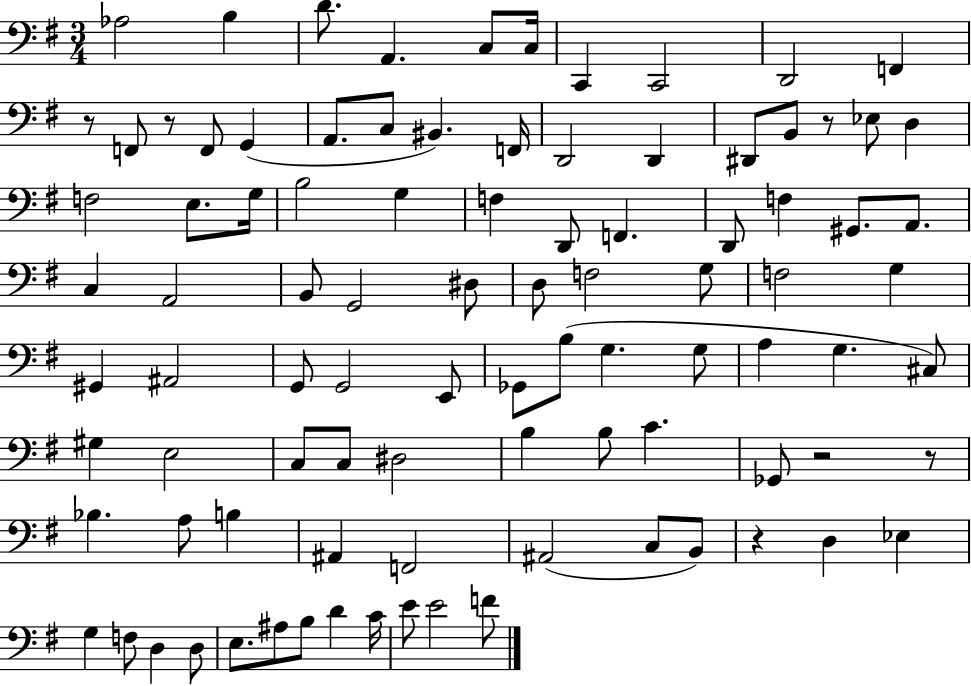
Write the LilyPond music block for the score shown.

{
  \clef bass
  \numericTimeSignature
  \time 3/4
  \key g \major
  aes2 b4 | d'8. a,4. c8 c16 | c,4 c,2 | d,2 f,4 | \break r8 f,8 r8 f,8 g,4( | a,8. c8 bis,4.) f,16 | d,2 d,4 | dis,8 b,8 r8 ees8 d4 | \break f2 e8. g16 | b2 g4 | f4 d,8 f,4. | d,8 f4 gis,8. a,8. | \break c4 a,2 | b,8 g,2 dis8 | d8 f2 g8 | f2 g4 | \break gis,4 ais,2 | g,8 g,2 e,8 | ges,8 b8( g4. g8 | a4 g4. cis8) | \break gis4 e2 | c8 c8 dis2 | b4 b8 c'4. | ges,8 r2 r8 | \break bes4. a8 b4 | ais,4 f,2 | ais,2( c8 b,8) | r4 d4 ees4 | \break g4 f8 d4 d8 | e8. ais8 b8 d'4 c'16 | e'8 e'2 f'8 | \bar "|."
}